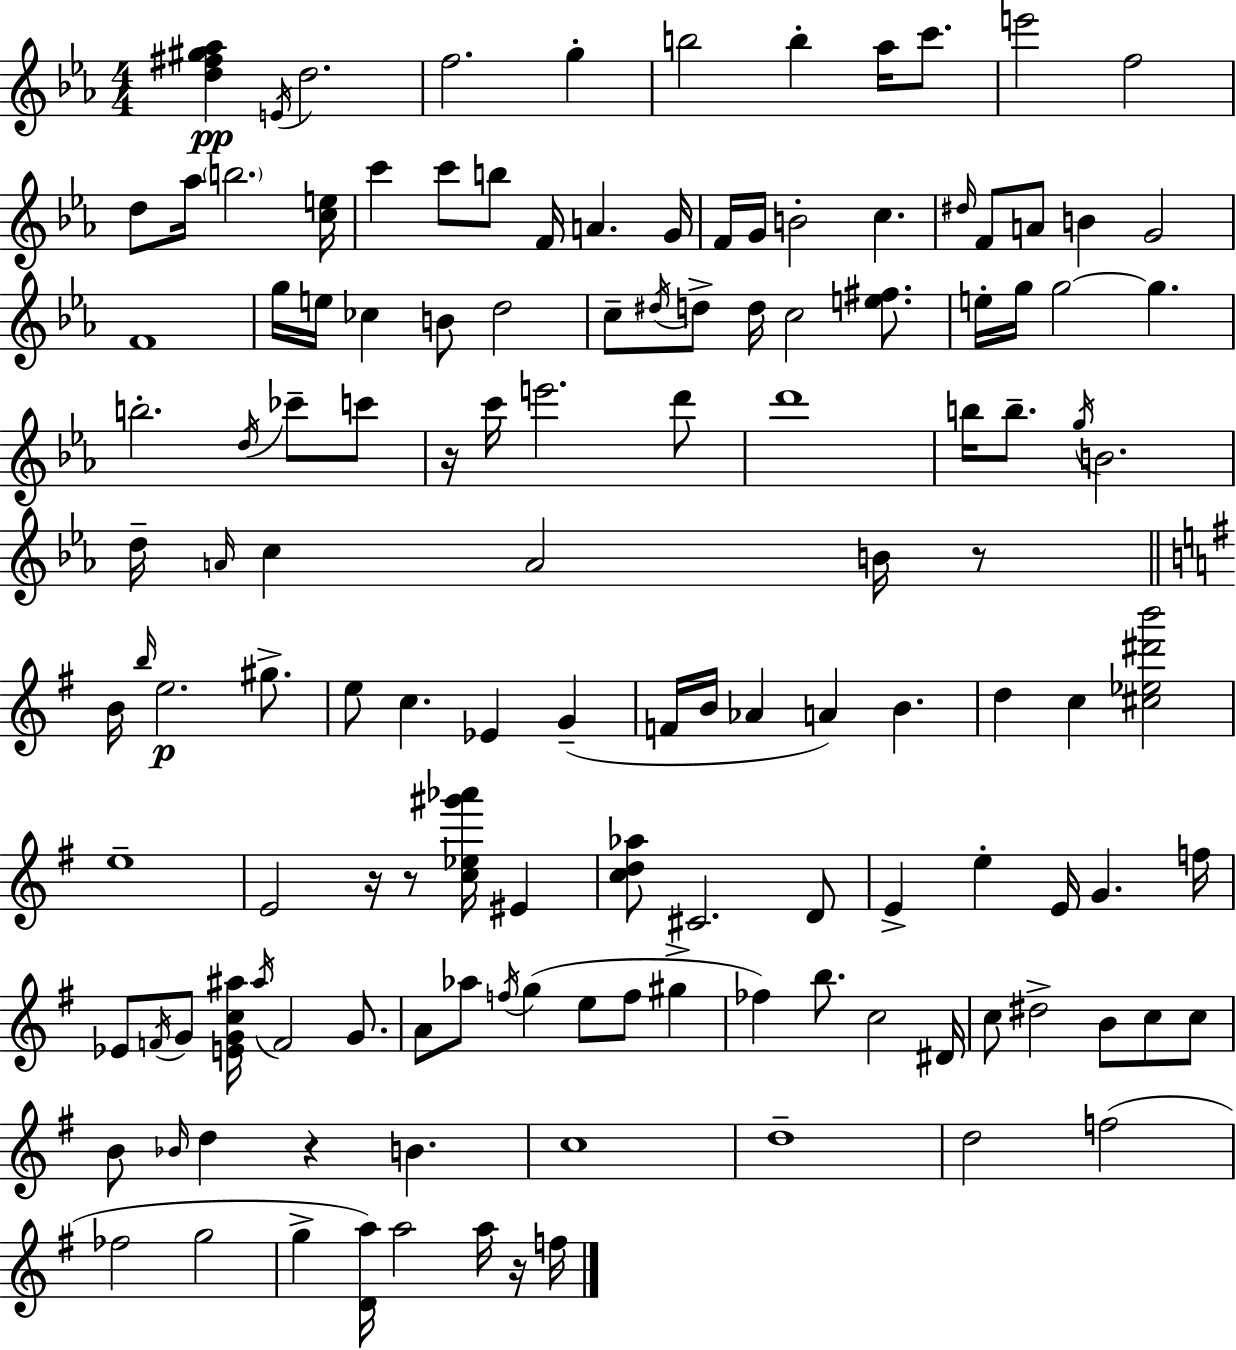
X:1
T:
M:4/4
L:1/8
K:Cm
!pp![d^f^ga]2 {/=E/2} d6 | f6 .g2 | =b4 .=b2 a/2 c'3/2 | =e'4 f4 |
d a/2 =b6 [c=e]/2 | c'2 c' =b F/2 =A3 G/2 | F/2 G/2 .=B4 c3 | {^d/2} F =A =B2 G4 |
F8 | g/2 =e/2 _c2 =B d4 | !tenuto!c {/^d/2} !accent!=d =d/2 c4 [=e^f]3/2 | .=e/2 g/2 g4- g3 |
.=b6 {/d/2} !tenuto!_c' =c' | z/2 c'/2 =e'6 d' | d'8 | =b/2 !tenuto!=b3/2 {/g/2} =B6 |
!tenuto!d/2 {=A/2} c2 =A4 =B/2 z ||
K:Em
B/2 {b/2} !p!e6 !accent!^g3/2 | e c3 _E2 (!tenuto!G2 | =F/2 B/2 _A2 =A2) B3 | d2 c2 [^c_e^d'b']4 |
!tenuto!e8 | E4 z/2 z [c_e^g'_a']/2 ^E2 | [cd_a] ^C6 D | !accent!E2 .e2 E/2 G3 =f/2 |
_E {/=F/2} G [=EGc^a]/2 {/^a/2} =F4 G3/2 | A _a {/=f/2} (g2 e =f !accent!^g2 | _f2) b3/2 c4 ^D/2 | c !accent!^d4 B c c |
B {_B/2} d2 z2 =B3 | c8 | !tenuto!d8 | d4 (=f4 |
_f4 g4 | !accent!g2 [Da]/2) a4 a/2 z/2 =f/2 |]